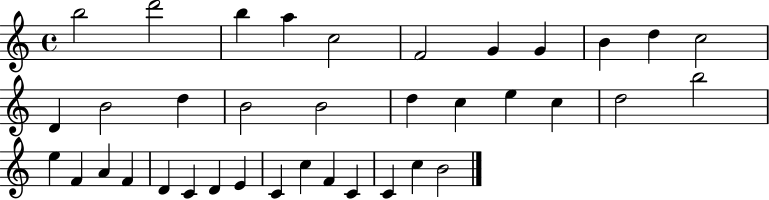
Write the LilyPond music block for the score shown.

{
  \clef treble
  \time 4/4
  \defaultTimeSignature
  \key c \major
  b''2 d'''2 | b''4 a''4 c''2 | f'2 g'4 g'4 | b'4 d''4 c''2 | \break d'4 b'2 d''4 | b'2 b'2 | d''4 c''4 e''4 c''4 | d''2 b''2 | \break e''4 f'4 a'4 f'4 | d'4 c'4 d'4 e'4 | c'4 c''4 f'4 c'4 | c'4 c''4 b'2 | \break \bar "|."
}